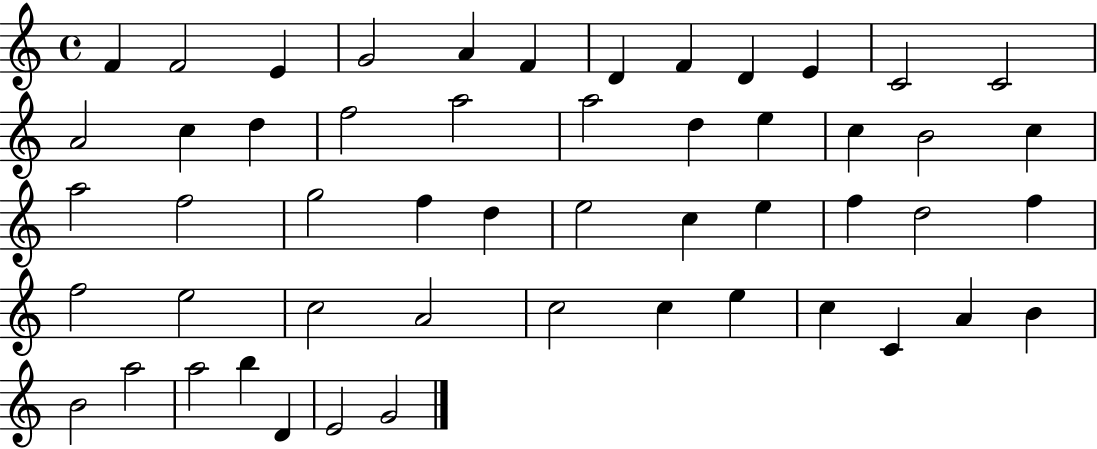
X:1
T:
M:C
L:1/8
K:C
F2 F4 E2 | G4 A2 F2 | D2 F2 D2 E2 | C4 C4 |
A4 c2 d2 | f4 a4 | a4 d2 e2 | c2 B4 c2 |
a4 f4 | g4 f2 d2 | e4 c2 e2 | f2 d4 f2 |
f4 e4 | c4 A4 | c4 c2 e2 | c2 C2 A2 B2 |
B4 a4 | a4 b2 D2 | E4 G4 |]